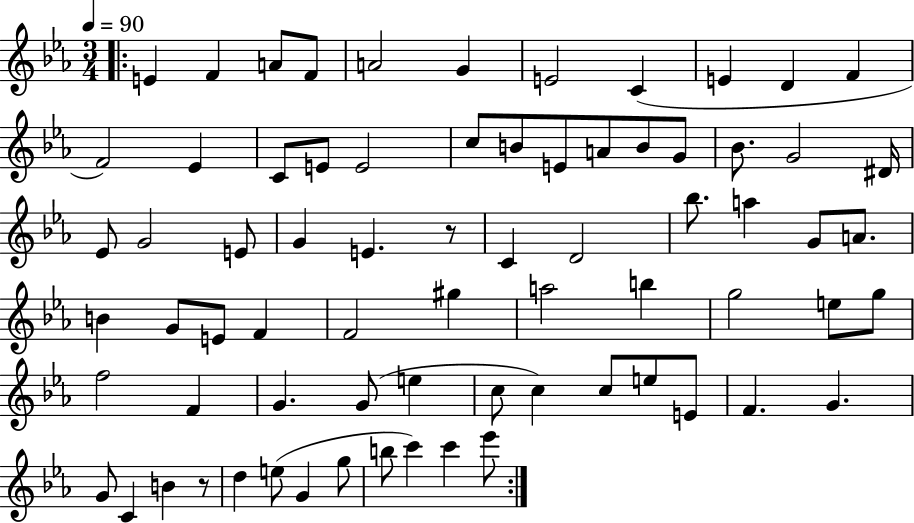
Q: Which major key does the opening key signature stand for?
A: Eb major